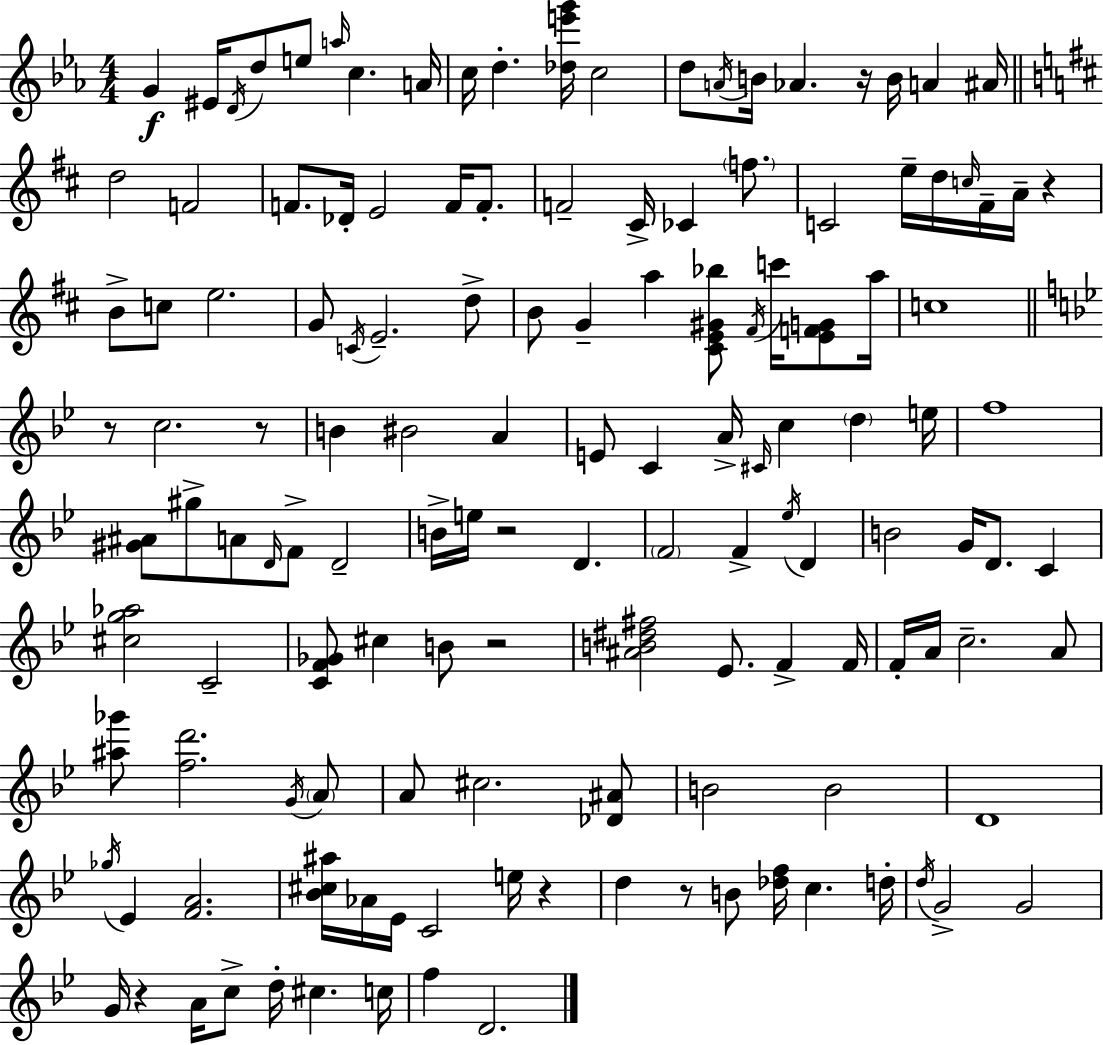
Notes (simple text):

G4/q E#4/s {D4/s} D5/e E5/e {A5/s} C5/q. A4/s C5/s D5/q. [Db5,E6,G6]/s C5/h D5/e {A4/s} B4/s Ab4/q. R/s B4/s A4/q A#4/s D5/h F4/h F4/e. Db4/s E4/h F4/s F4/e. F4/h C#4/s Cb4/q F5/e. C4/h E5/s D5/s {C5/s} F#4/s A4/s R/q B4/e C5/e E5/h. G4/e {C4/s} E4/h. D5/e B4/e G4/q A5/q [C#4,E4,G#4,Bb5]/e {F#4/s} C6/s [E4,F4,G4]/e A5/s C5/w R/e C5/h. R/e B4/q B#4/h A4/q E4/e C4/q A4/s {C#4/s} C5/q D5/q E5/s F5/w [G#4,A#4]/e G#5/e A4/e {D4/s} F4/e D4/h B4/s E5/s R/h D4/q. F4/h F4/q {Eb5/s} D4/q B4/h G4/s D4/e. C4/q [C#5,G5,Ab5]/h C4/h [C4,F4,Gb4]/e C#5/q B4/e R/h [A#4,B4,D#5,F#5]/h Eb4/e. F4/q F4/s F4/s A4/s C5/h. A4/e [A#5,Gb6]/e [F5,D6]/h. {G4/s} A4/e A4/e C#5/h. [Db4,A#4]/e B4/h B4/h D4/w {Gb5/s} Eb4/q [F4,A4]/h. [Bb4,C#5,A#5]/s Ab4/s Eb4/s C4/h E5/s R/q D5/q R/e B4/e [Db5,F5]/s C5/q. D5/s {D5/s} G4/h G4/h G4/s R/q A4/s C5/e D5/s C#5/q. C5/s F5/q D4/h.